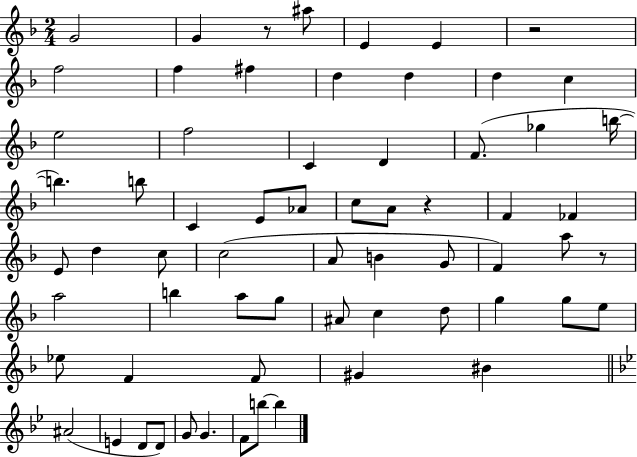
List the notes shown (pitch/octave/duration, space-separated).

G4/h G4/q R/e A#5/e E4/q E4/q R/h F5/h F5/q F#5/q D5/q D5/q D5/q C5/q E5/h F5/h C4/q D4/q F4/e. Gb5/q B5/s B5/q. B5/e C4/q E4/e Ab4/e C5/e A4/e R/q F4/q Fb4/q E4/e D5/q C5/e C5/h A4/e B4/q G4/e F4/q A5/e R/e A5/h B5/q A5/e G5/e A#4/e C5/q D5/e G5/q G5/e E5/e Eb5/e F4/q F4/e G#4/q B#4/q A#4/h E4/q D4/e D4/e G4/e G4/q. F4/e B5/e B5/q